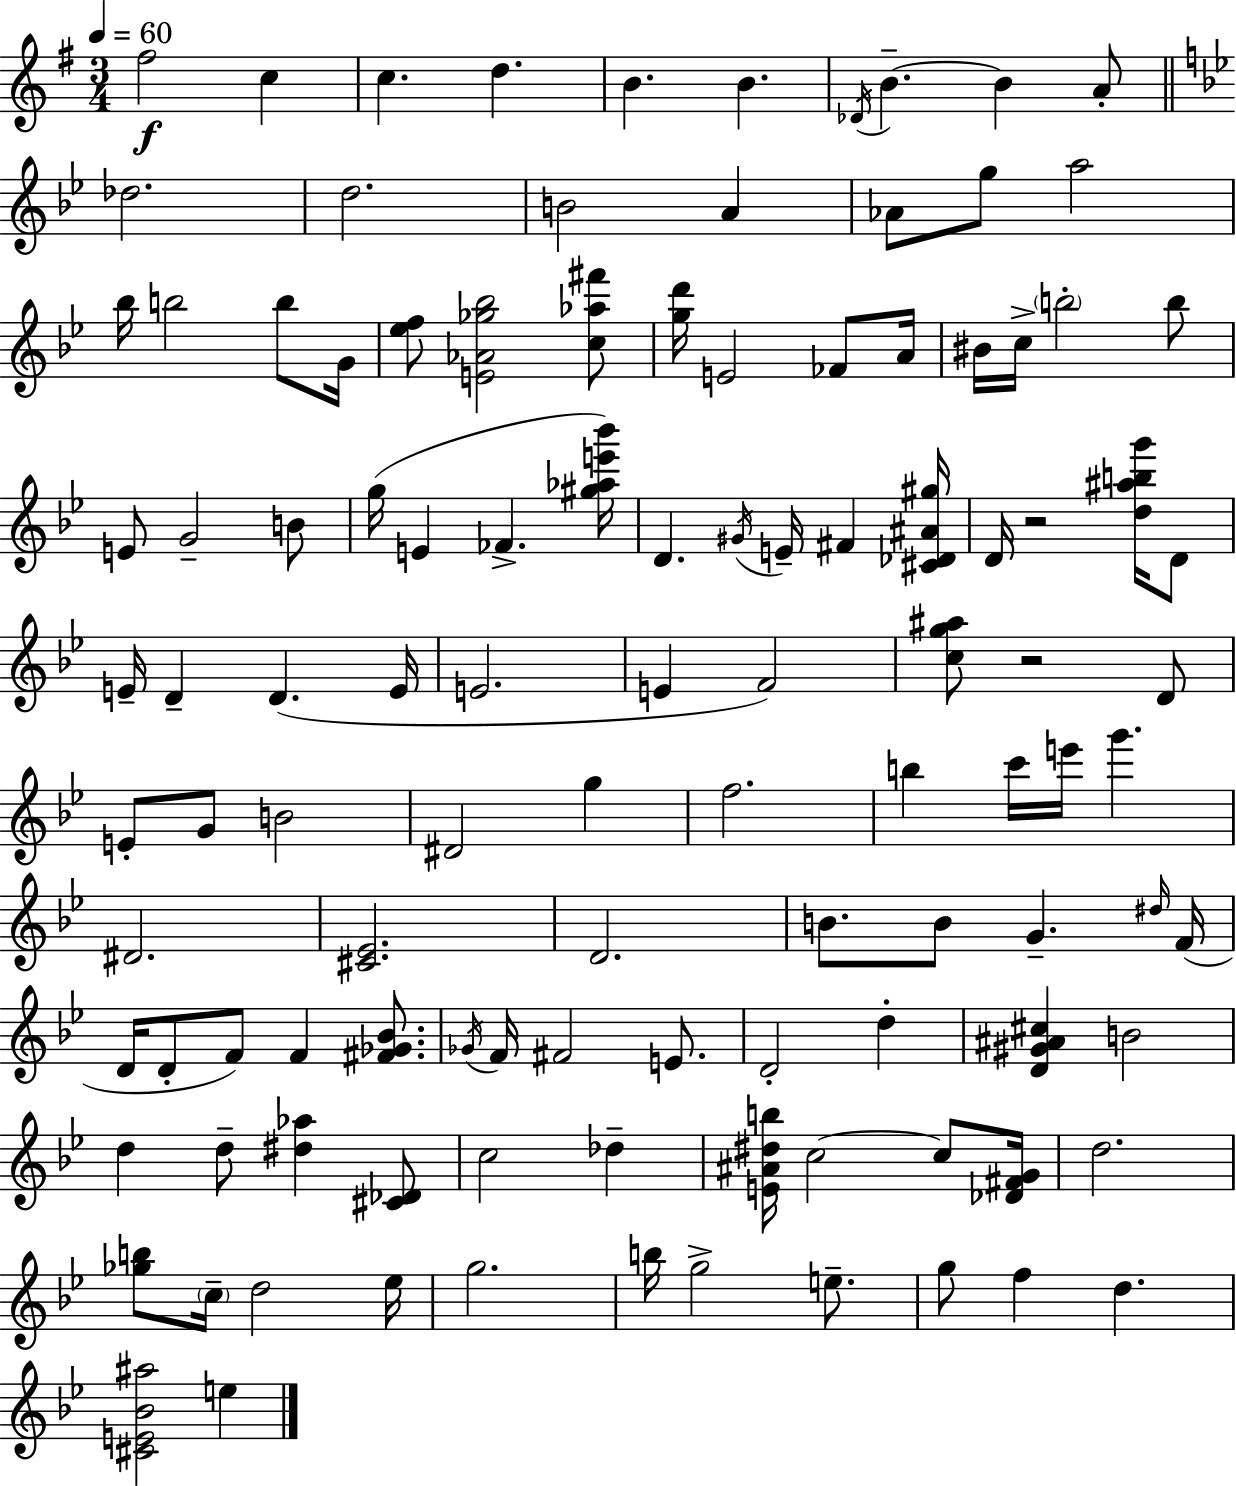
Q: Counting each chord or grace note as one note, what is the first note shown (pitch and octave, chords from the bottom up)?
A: F#5